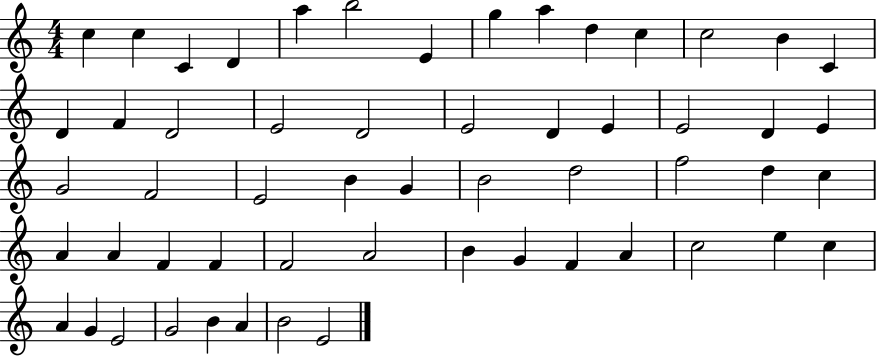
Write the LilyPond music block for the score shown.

{
  \clef treble
  \numericTimeSignature
  \time 4/4
  \key c \major
  c''4 c''4 c'4 d'4 | a''4 b''2 e'4 | g''4 a''4 d''4 c''4 | c''2 b'4 c'4 | \break d'4 f'4 d'2 | e'2 d'2 | e'2 d'4 e'4 | e'2 d'4 e'4 | \break g'2 f'2 | e'2 b'4 g'4 | b'2 d''2 | f''2 d''4 c''4 | \break a'4 a'4 f'4 f'4 | f'2 a'2 | b'4 g'4 f'4 a'4 | c''2 e''4 c''4 | \break a'4 g'4 e'2 | g'2 b'4 a'4 | b'2 e'2 | \bar "|."
}